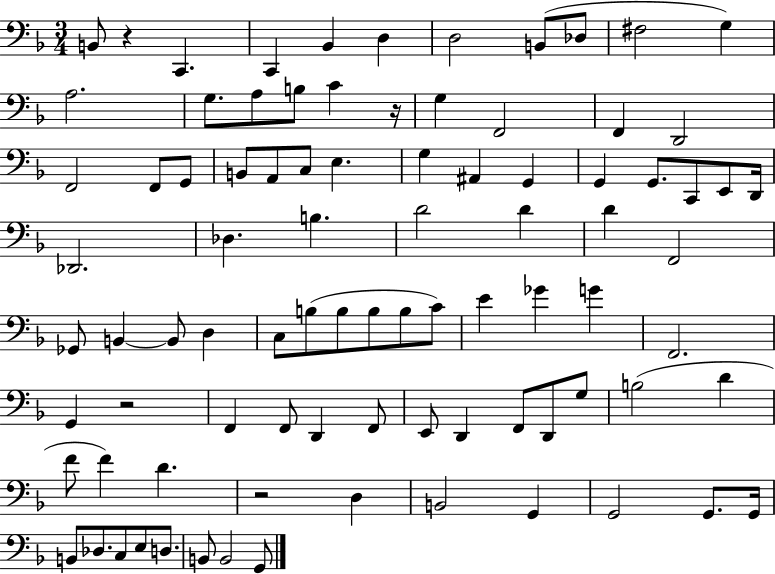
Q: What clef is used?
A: bass